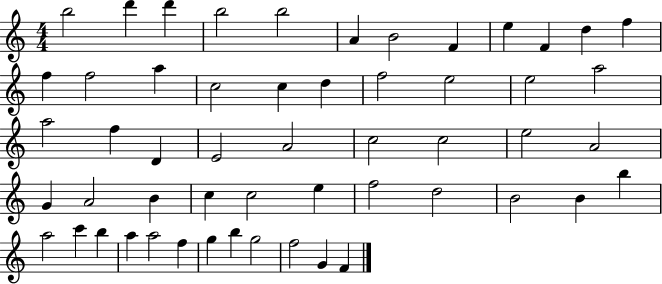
B5/h D6/q D6/q B5/h B5/h A4/q B4/h F4/q E5/q F4/q D5/q F5/q F5/q F5/h A5/q C5/h C5/q D5/q F5/h E5/h E5/h A5/h A5/h F5/q D4/q E4/h A4/h C5/h C5/h E5/h A4/h G4/q A4/h B4/q C5/q C5/h E5/q F5/h D5/h B4/h B4/q B5/q A5/h C6/q B5/q A5/q A5/h F5/q G5/q B5/q G5/h F5/h G4/q F4/q